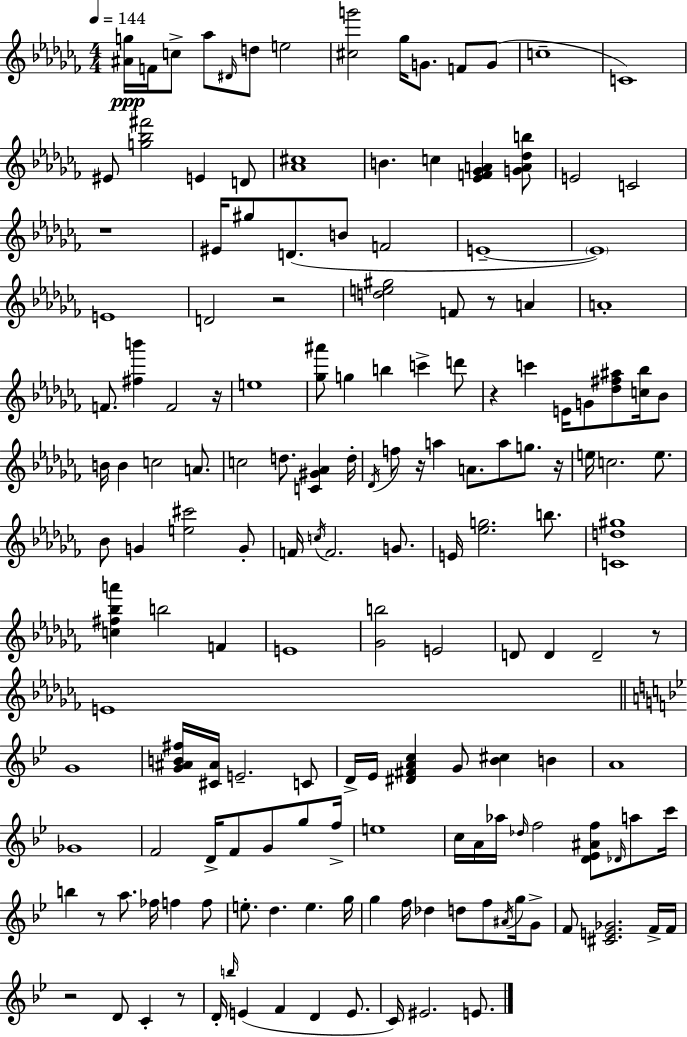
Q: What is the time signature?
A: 4/4